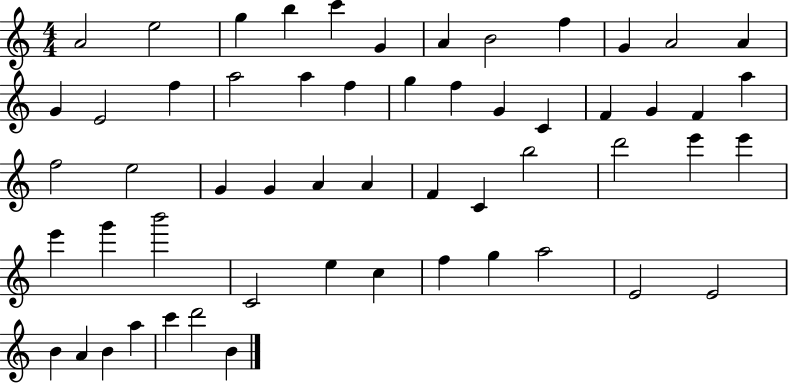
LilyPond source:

{
  \clef treble
  \numericTimeSignature
  \time 4/4
  \key c \major
  a'2 e''2 | g''4 b''4 c'''4 g'4 | a'4 b'2 f''4 | g'4 a'2 a'4 | \break g'4 e'2 f''4 | a''2 a''4 f''4 | g''4 f''4 g'4 c'4 | f'4 g'4 f'4 a''4 | \break f''2 e''2 | g'4 g'4 a'4 a'4 | f'4 c'4 b''2 | d'''2 e'''4 e'''4 | \break e'''4 g'''4 b'''2 | c'2 e''4 c''4 | f''4 g''4 a''2 | e'2 e'2 | \break b'4 a'4 b'4 a''4 | c'''4 d'''2 b'4 | \bar "|."
}